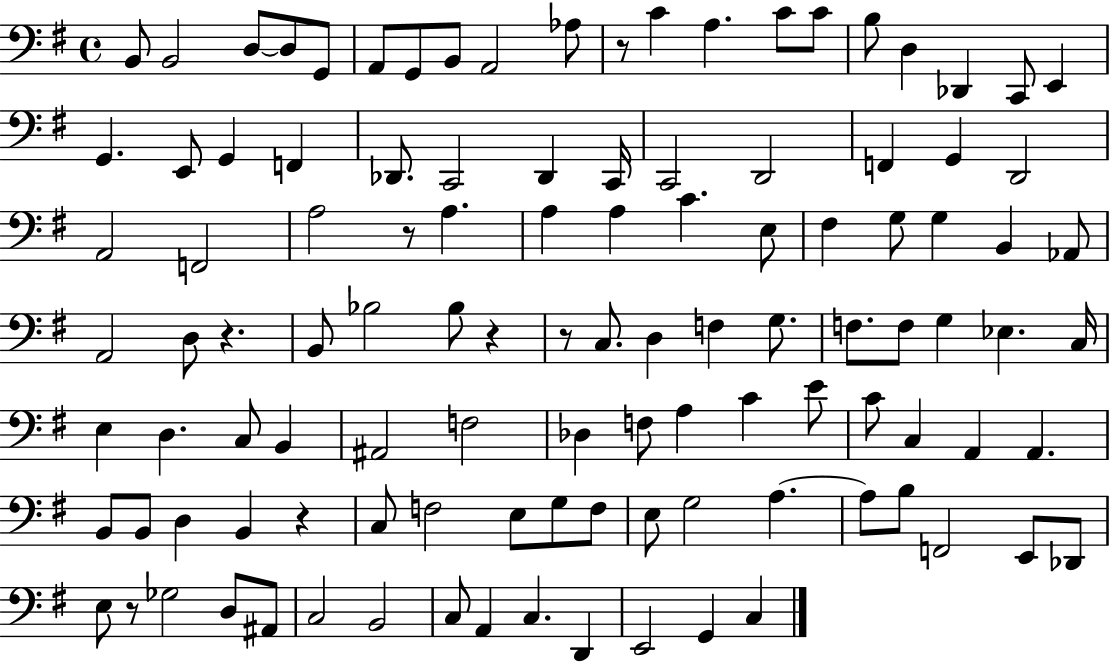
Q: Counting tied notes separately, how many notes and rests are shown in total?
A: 111